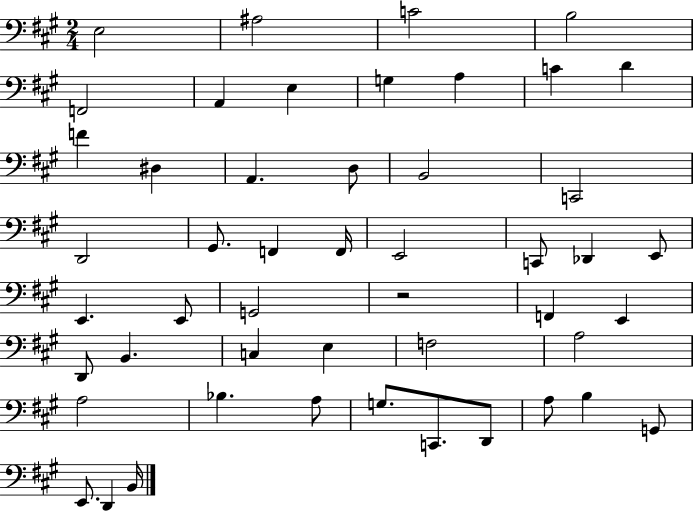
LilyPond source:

{
  \clef bass
  \numericTimeSignature
  \time 2/4
  \key a \major
  e2 | ais2 | c'2 | b2 | \break f,2 | a,4 e4 | g4 a4 | c'4 d'4 | \break f'4 dis4 | a,4. d8 | b,2 | c,2 | \break d,2 | gis,8. f,4 f,16 | e,2 | c,8 des,4 e,8 | \break e,4. e,8 | g,2 | r2 | f,4 e,4 | \break d,8 b,4. | c4 e4 | f2 | a2 | \break a2 | bes4. a8 | g8. c,8. d,8 | a8 b4 g,8 | \break e,8. d,4 b,16 | \bar "|."
}